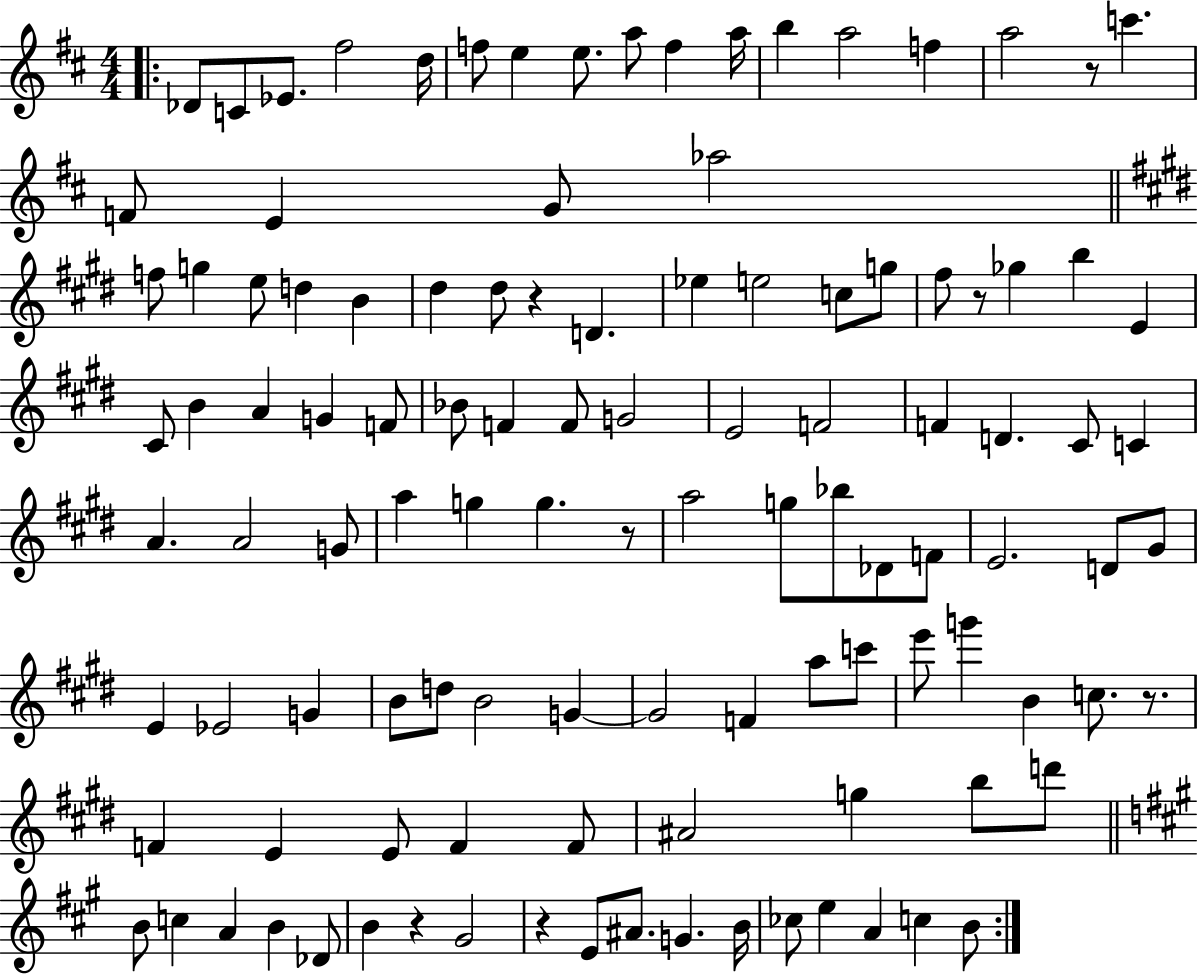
X:1
T:
M:4/4
L:1/8
K:D
|: _D =C _E3/2 f4 =d/2 | =f e2 e3/2 a =f2 a/2 | b2 a4 =f2 | a4 z =c'3 |
=F E2 G _a4 ||
K:E
=f =g2 e =d2 B2 | d2 d z2 =D3 | _e2 =e4 =c =g | f z _g2 b2 E2 |
C B2 A2 =G2 =F | _B =F2 =F =G4 | E4 =F4 | =F2 =D3 C =C2 |
A3 A4 =G | a2 =g2 =g3 z | a4 =g _b _D =F | E6 =D G |
E2 _E4 =G2 | B =d B4 =G2- | =G4 =F2 a =c' | e' =g'2 B2 =c3/2 z3/2 |
=F2 E2 E =F2 =F | ^A4 =g2 b =d' ||
K:A
B =c2 A2 B2 _D | B2 z2 G4 | z2 E ^A3/2 =G3 B/2 | _c e2 A2 =c2 B :|